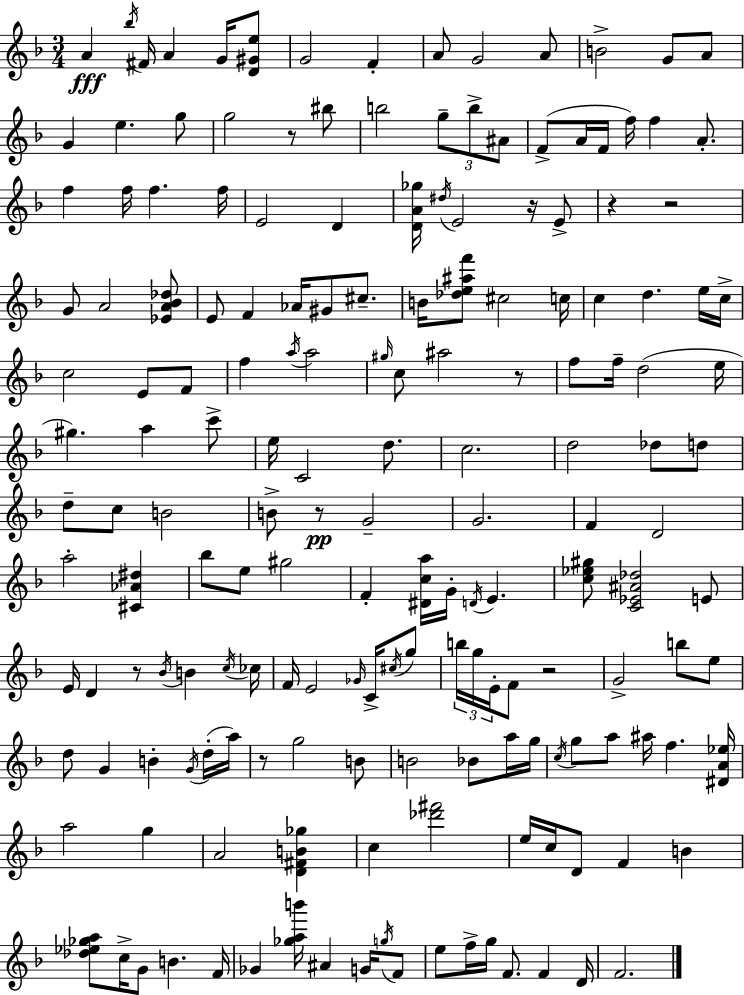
A4/q {Bb5/s} F#4/s A4/q G4/s [D4,G#4,E5]/e G4/h F4/q A4/e G4/h A4/e B4/h G4/e A4/e G4/q E5/q. G5/e G5/h R/e B#5/e B5/h 3(G5/e B5/e A#4/e) F4/e A4/s F4/s F5/s F5/q A4/e. F5/q F5/s F5/q. F5/s E4/h D4/q [D4,A4,Gb5]/s {D#5/s} E4/h R/s E4/e R/q R/h G4/e A4/h [Eb4,A4,Bb4,Db5]/e E4/e F4/q Ab4/s G#4/e C#5/e. B4/s [Db5,E5,A#5,F6]/e C#5/h C5/s C5/q D5/q. E5/s C5/s C5/h E4/e F4/e F5/q {A5/s} A5/h {G#5/s} C5/e A#5/h R/e F5/e F5/s D5/h E5/s G#5/q. A5/q C6/e E5/s C4/h D5/e. C5/h. D5/h Db5/e D5/e D5/e C5/e B4/h B4/e R/e G4/h G4/h. F4/q D4/h A5/h [C#4,Ab4,D#5]/q Bb5/e E5/e G#5/h F4/q [D#4,C5,A5]/s G4/s {D4/s} E4/q. [C5,Eb5,G#5]/e [C4,Eb4,A#4,Db5]/h E4/e E4/s D4/q R/e {Bb4/s} B4/q {C5/s} Cb5/s F4/s E4/h {Gb4/s} C4/s {C#5/s} G5/e 3(B5/s G5/s E4/s) F4/e R/h G4/h B5/e E5/e D5/e G4/q B4/q {G4/s} D5/s A5/s R/e G5/h B4/e B4/h Bb4/e A5/s G5/s {C5/s} G5/e A5/e A#5/s F5/q. [D#4,A4,Eb5]/s A5/h G5/q A4/h [D4,F#4,B4,Gb5]/q C5/q [Db6,F#6]/h E5/s C5/s D4/e F4/q B4/q [Db5,Eb5,Gb5,A5]/e C5/s G4/e B4/q. F4/s Gb4/q [Gb5,A5,B6]/s A#4/q G4/s {G5/s} F4/e E5/e F5/s G5/s F4/e. F4/q D4/s F4/h.